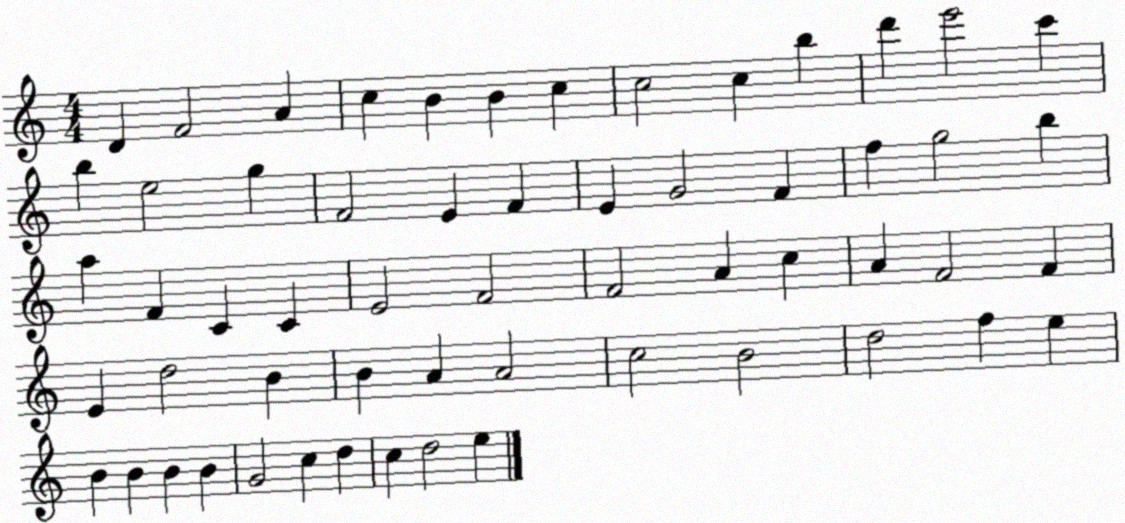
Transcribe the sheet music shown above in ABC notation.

X:1
T:
M:4/4
L:1/8
K:C
D2 F4 A2 | c2 B2 B2 c2 | c4 c2 b2 | d'2 e'4 c'2 |
b2 e4 g2 | F4 E2 F2 | E2 G4 F2 | f2 g4 b2 |
a2 F2 C2 C2 | E4 F4 | F4 A2 c2 | A2 F4 F2 |
E2 d4 B2 | B2 A2 A4 | c4 B4 | d4 f2 e2 |
B2 B2 B2 B2 | G4 c2 d2 | c2 d4 e2 |]